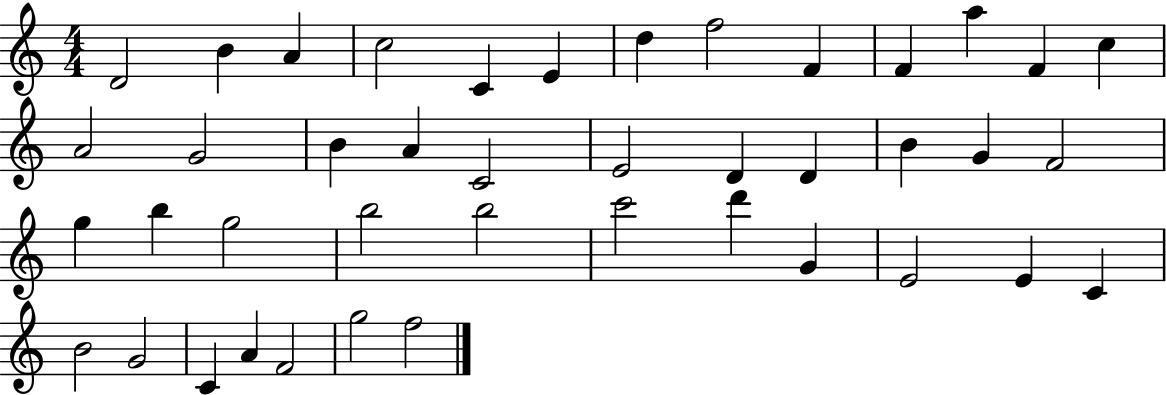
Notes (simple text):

D4/h B4/q A4/q C5/h C4/q E4/q D5/q F5/h F4/q F4/q A5/q F4/q C5/q A4/h G4/h B4/q A4/q C4/h E4/h D4/q D4/q B4/q G4/q F4/h G5/q B5/q G5/h B5/h B5/h C6/h D6/q G4/q E4/h E4/q C4/q B4/h G4/h C4/q A4/q F4/h G5/h F5/h